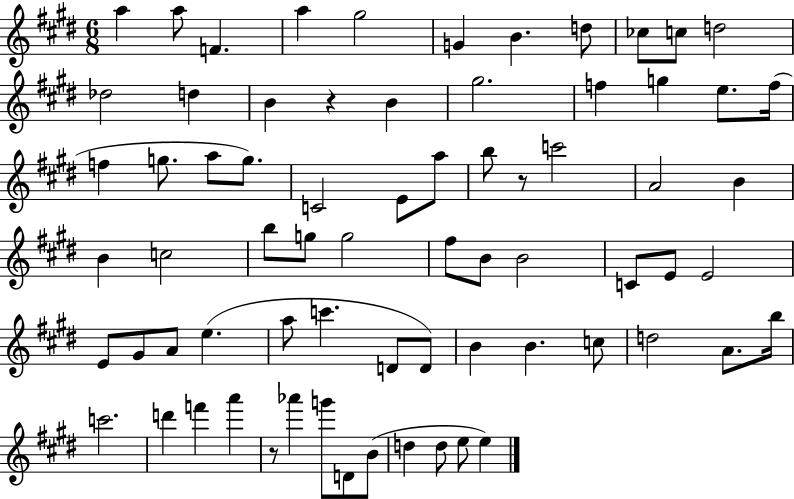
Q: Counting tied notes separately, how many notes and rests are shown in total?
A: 71